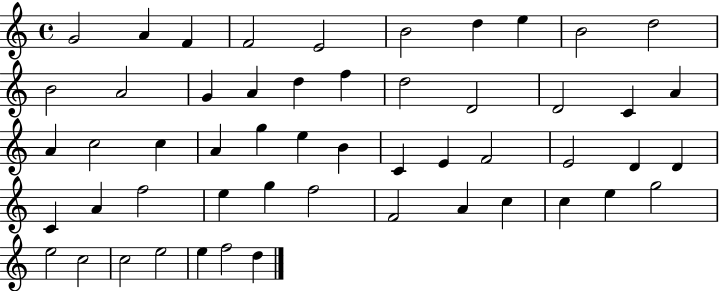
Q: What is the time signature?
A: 4/4